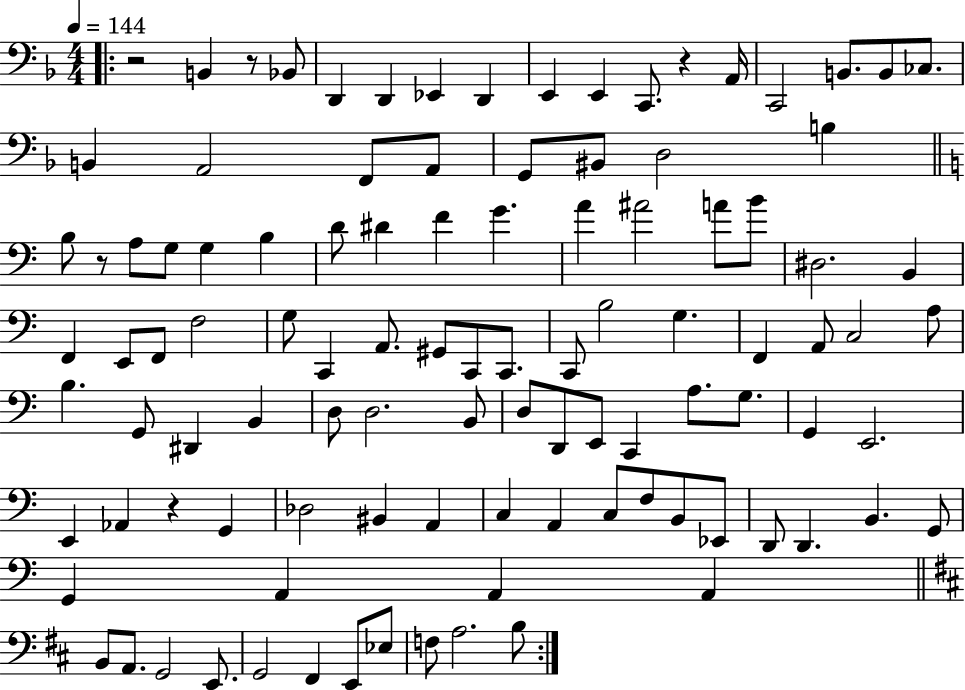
R/h B2/q R/e Bb2/e D2/q D2/q Eb2/q D2/q E2/q E2/q C2/e. R/q A2/s C2/h B2/e. B2/e Cb3/e. B2/q A2/h F2/e A2/e G2/e B#2/e D3/h B3/q B3/e R/e A3/e G3/e G3/q B3/q D4/e D#4/q F4/q G4/q. A4/q A#4/h A4/e B4/e D#3/h. B2/q F2/q E2/e F2/e F3/h G3/e C2/q A2/e. G#2/e C2/e C2/e. C2/e B3/h G3/q. F2/q A2/e C3/h A3/e B3/q. G2/e D#2/q B2/q D3/e D3/h. B2/e D3/e D2/e E2/e C2/q A3/e. G3/e. G2/q E2/h. E2/q Ab2/q R/q G2/q Db3/h B#2/q A2/q C3/q A2/q C3/e F3/e B2/e Eb2/e D2/e D2/q. B2/q. G2/e G2/q A2/q A2/q A2/q B2/e A2/e. G2/h E2/e. G2/h F#2/q E2/e Eb3/e F3/e A3/h. B3/e